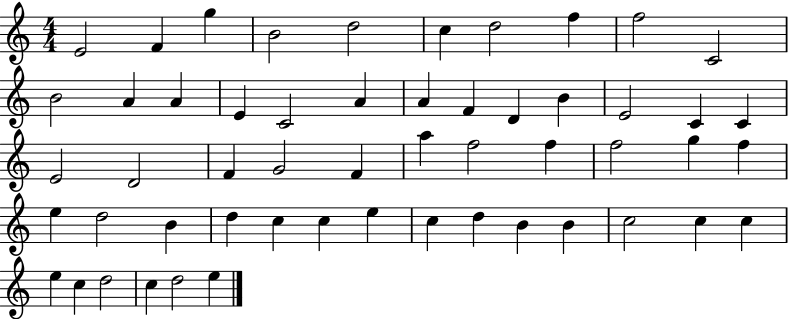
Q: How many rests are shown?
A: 0